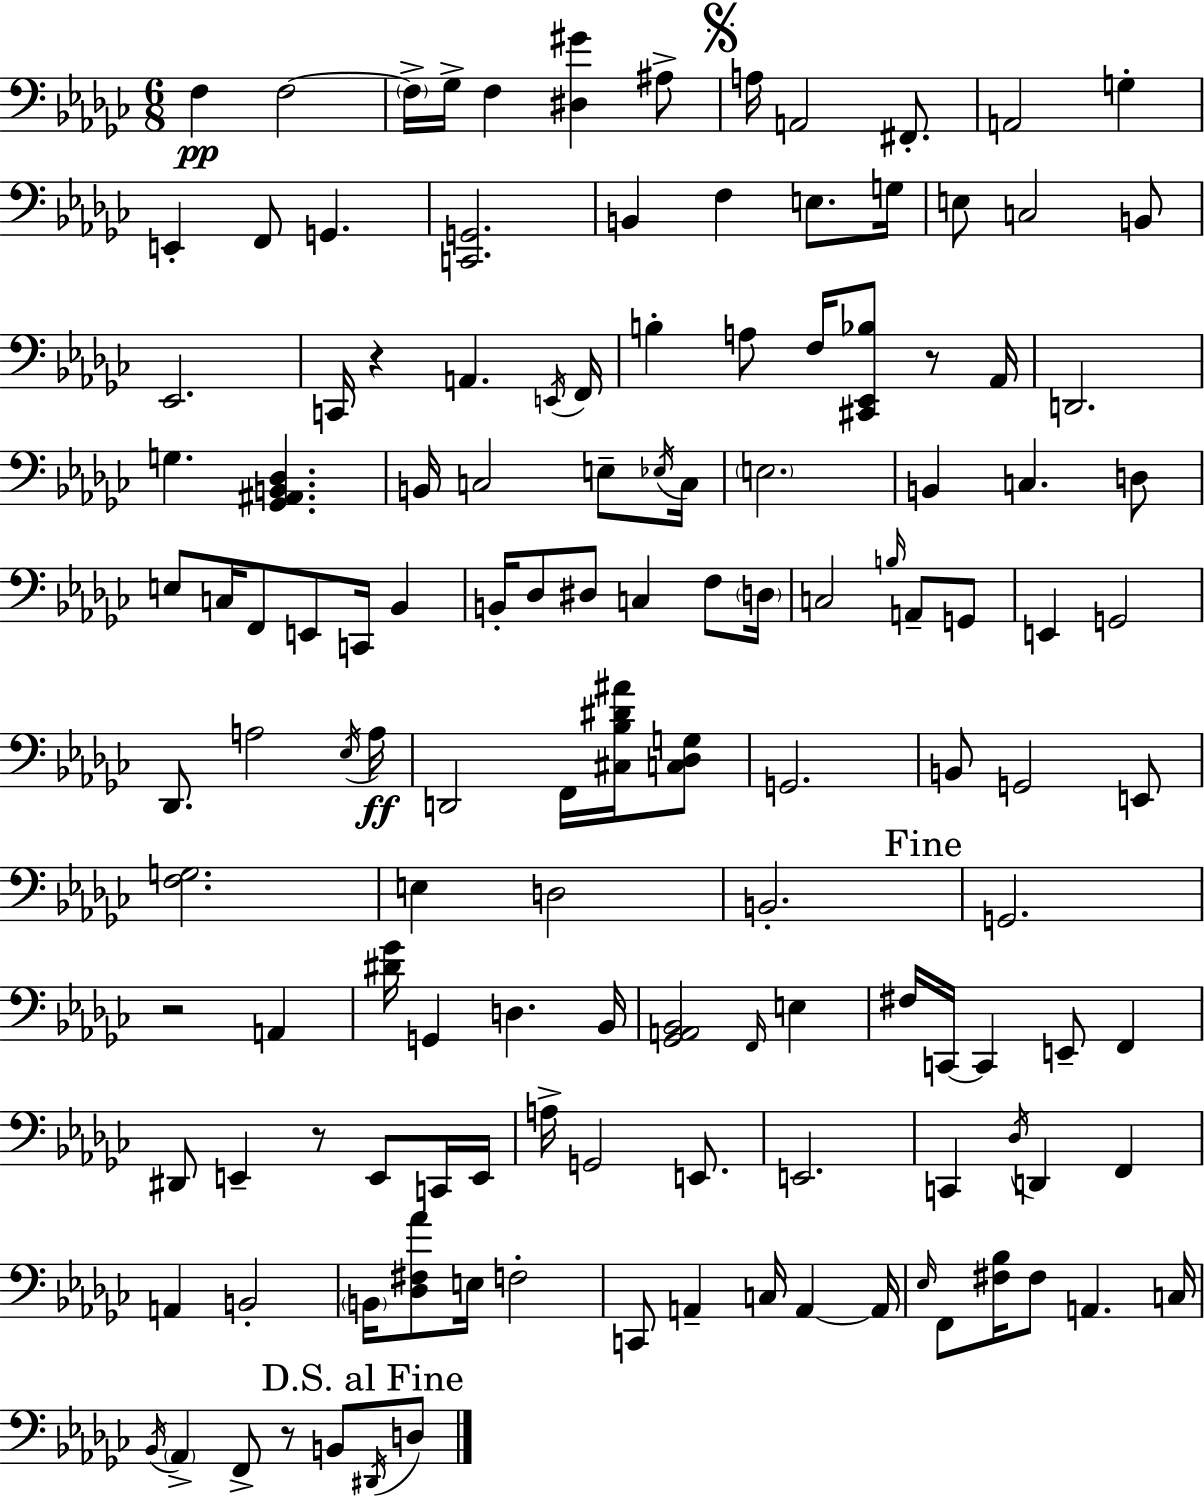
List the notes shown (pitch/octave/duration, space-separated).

F3/q F3/h F3/s Gb3/s F3/q [D#3,G#4]/q A#3/e A3/s A2/h F#2/e. A2/h G3/q E2/q F2/e G2/q. [C2,G2]/h. B2/q F3/q E3/e. G3/s E3/e C3/h B2/e Eb2/h. C2/s R/q A2/q. {E2/s} F2/s B3/q A3/e F3/s [C#2,Eb2,Bb3]/e R/e Ab2/s D2/h. G3/q. [Gb2,A#2,B2,Db3]/q. B2/s C3/h E3/e {Eb3/s} C3/s E3/h. B2/q C3/q. D3/e E3/e C3/s F2/e E2/e C2/s Bb2/q B2/s Db3/e D#3/e C3/q F3/e D3/s C3/h {B3/s} A2/e G2/e E2/q G2/h Db2/e. A3/h {Eb3/s} A3/s D2/h F2/s [C#3,Bb3,D#4,A#4]/s [C3,Db3,G3]/e G2/h. B2/e G2/h E2/e [F3,G3]/h. E3/q D3/h B2/h. G2/h. R/h A2/q [D#4,Gb4]/s G2/q D3/q. Bb2/s [Gb2,A2,Bb2]/h {F2/s} E3/q F#3/s C2/s C2/q E2/e F2/q D#2/e E2/q R/e E2/e C2/s E2/s A3/s G2/h E2/e. E2/h. C2/q {Db3/s} D2/q F2/q A2/q B2/h B2/s [Db3,F#3,Ab4]/e E3/s F3/h C2/e A2/q C3/s A2/q A2/s {Eb3/s} F2/e [F#3,Bb3]/s F#3/e A2/q. C3/s {Bb2/s} Ab2/q F2/e R/e B2/e {D#2/s} D3/e